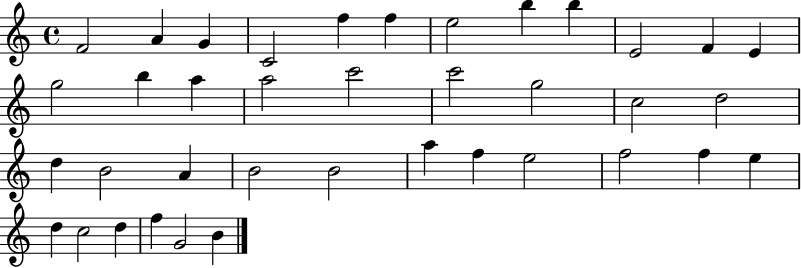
X:1
T:
M:C
L:1/8
K:C
F4 A2 G2 | C4 f2 f2 | e4 b2 b2 | E4 F2 E2 |
g4 b2 a2 | a4 c'4 | c'4 g4 | c4 d4 |
d2 B4 A2 | B4 B4 | a2 f2 e4 | f4 f2 e2 |
d2 c4 d2 | f2 G4 B2 |]